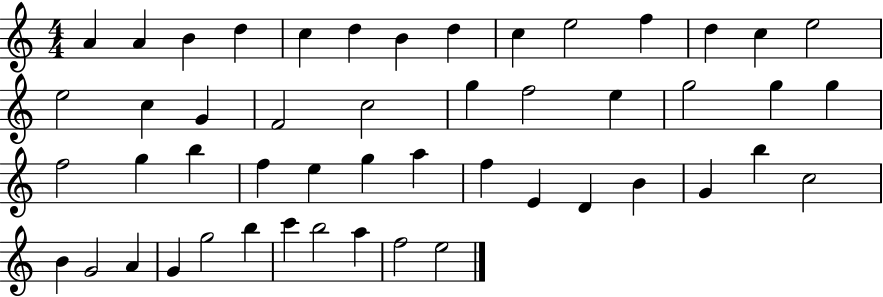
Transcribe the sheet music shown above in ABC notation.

X:1
T:
M:4/4
L:1/8
K:C
A2 A2 B2 d2 | c2 d2 B2 d2 | c2 e4 f2 | d2 c2 e4 |
e4 c2 G2 | F4 c4 | g2 f4 e2 | g4 g2 g2 |
f4 g2 b2 | f2 e2 g2 a2 | f2 E2 D2 B2 | G2 b2 c4 |
B2 G4 A2 | G2 g4 b2 | c'2 b4 a2 | f4 e4 |]